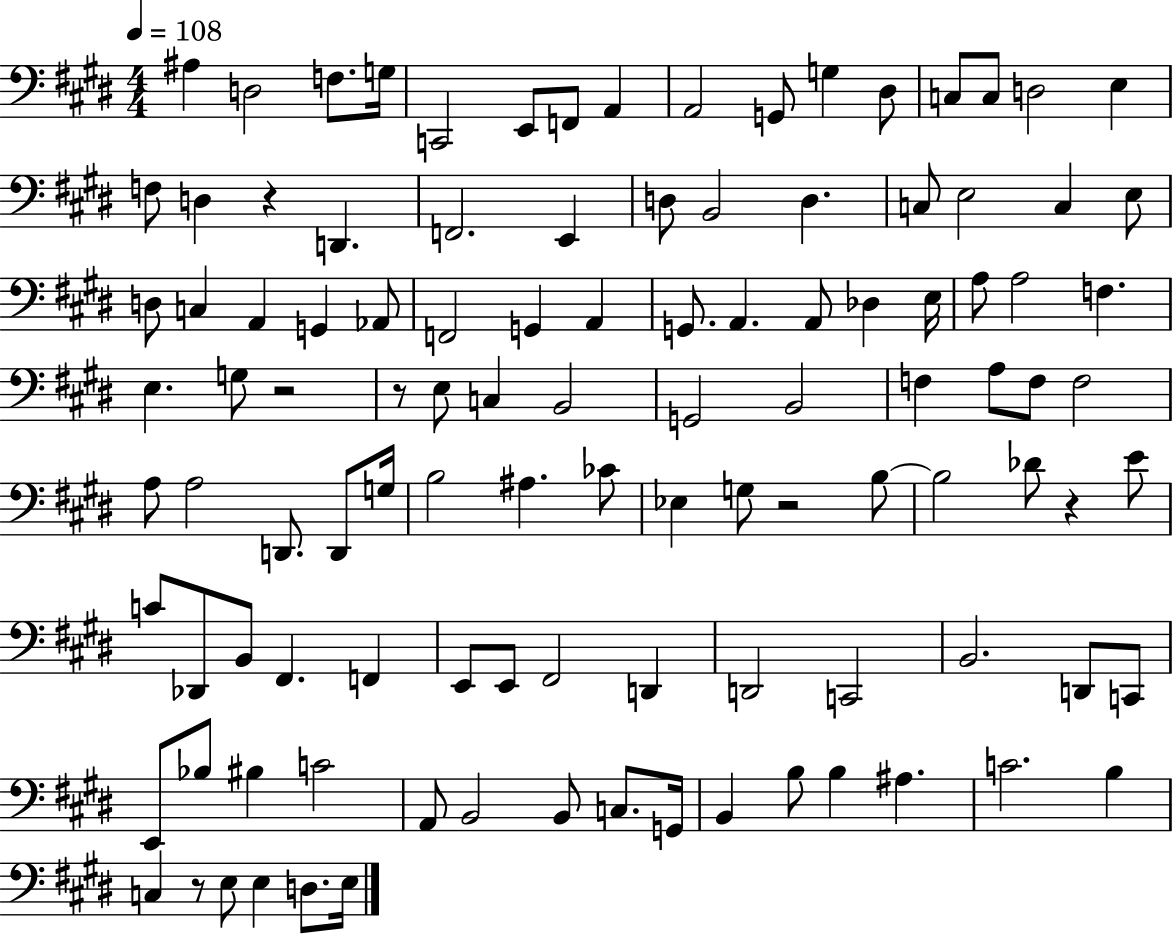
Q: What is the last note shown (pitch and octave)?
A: E3